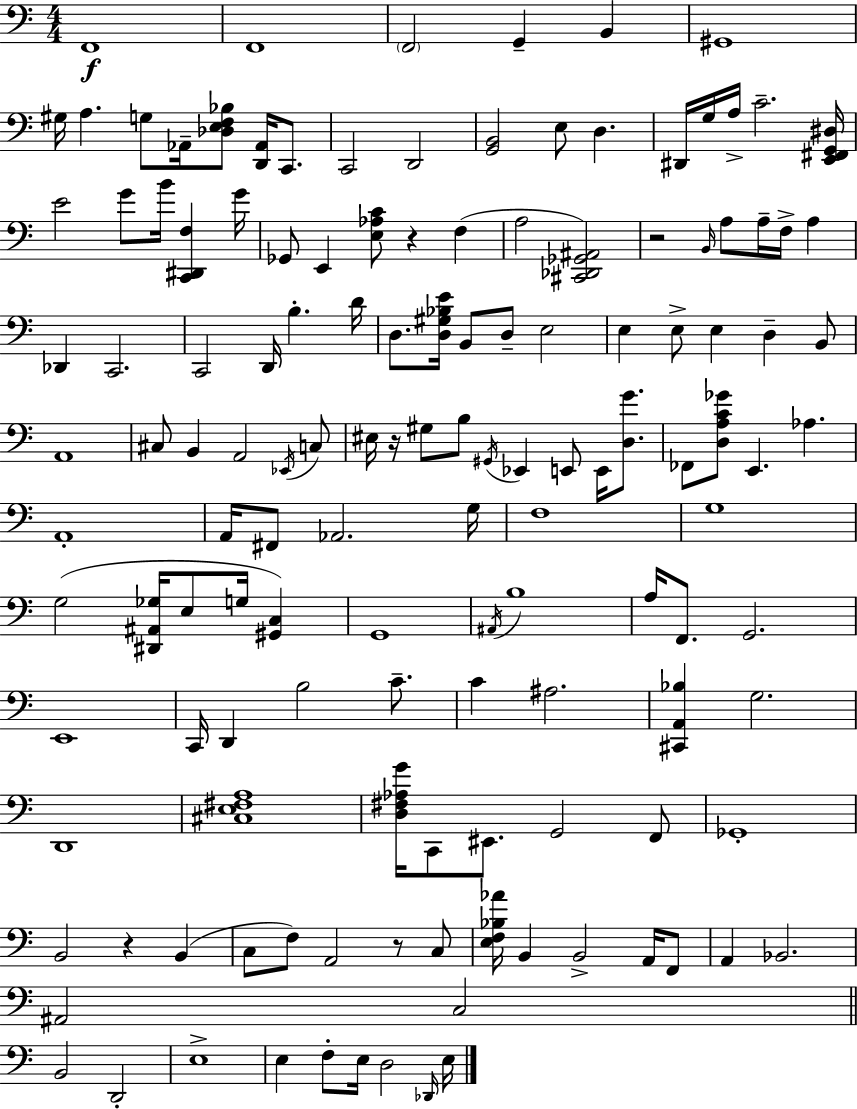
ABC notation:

X:1
T:
M:4/4
L:1/8
K:Am clef=bass
!f!F,,8 | F,,8 | F,,4 !tenuto!G,,2 B,,2 | ^G,,8 |
^G,/2 A,3 =G, !tenuto!_A,,/2 [_D,E,F,_B,] [=D,,_A,,]/2 C,,3/2 | C,,4 D,,4 | [G,,B,,]4 E, D,3 | ^D,,/2 G,/2 !accent!A,/2 !tenuto!C6 [E,,^F,,G,,^D,]/2 |
E4 G B/2 [C,,^D,,F,]2 G/2 | _G,, E,,2 [E,_A,C] z2 (F,2 | A,4 [^C,,_D,,_G,,^A,,]4) | z4 {B,,/2} A, !tenuto!A,/2 !accent!F,/2 A,2 |
_D,,2 C,,6 | C,,4 D,,/2 .B,3 D/2 | D,3/2 [D,^G,_B,E]/2 =B,, !tenuto!D, E,4 | E,2 !accent!E, E,2 !tenuto!D,2 B,, |
A,,8 | ^C, B,,2 A,,4 {/_E,,/2} =C, | ^E,/2 z/2 ^G, B, {/^G,,/2} _E,,2 =E,, =E,,/2 [D,=G]3/2 | _F,, [D,A,C_G] E,,3 _A,3 |
.A,,8 | A,,/2 ^F,, _A,,6 G,/2 | F,8 | G,8 |
(G,4 [^D,,^A,,_G,]/2 E, =G,/2 [^G,,C,]2) | G,,8 | {/^A,,/2} B,8 | A,/2 F,,3/2 G,,6 |
E,,8 | C,,/2 D,,2 B,4 !tenuto!C3/2 | C2 ^A,6 | [^C,,A,,_B,]2 G,6 |
D,,8 | [^C,E,^F,A,]8 | [D,^F,_A,G]/2 C,, ^E,,3/2 G,,4 =F,, | ._G,,8 |
B,,4 z2 (B,,2 | C, F,) A,,4 z C, | [E,F,_B,_A]/2 =B,,2 !accent!=B,,4 =A,,/2 F,, | A,,2 _B,,6 |
^A,,4 C,4 ||
K:C clef=bass
B,,4 .D,,4 | !accent!E,8 | E,2 .F, E,/2 D,4 {_D,,/2} E,/2 |]